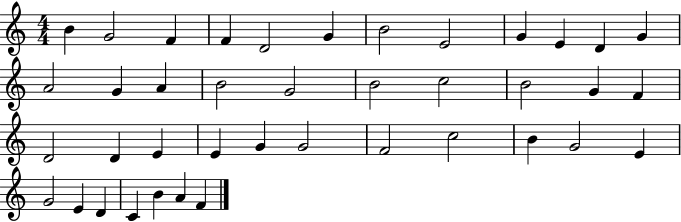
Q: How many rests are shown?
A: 0